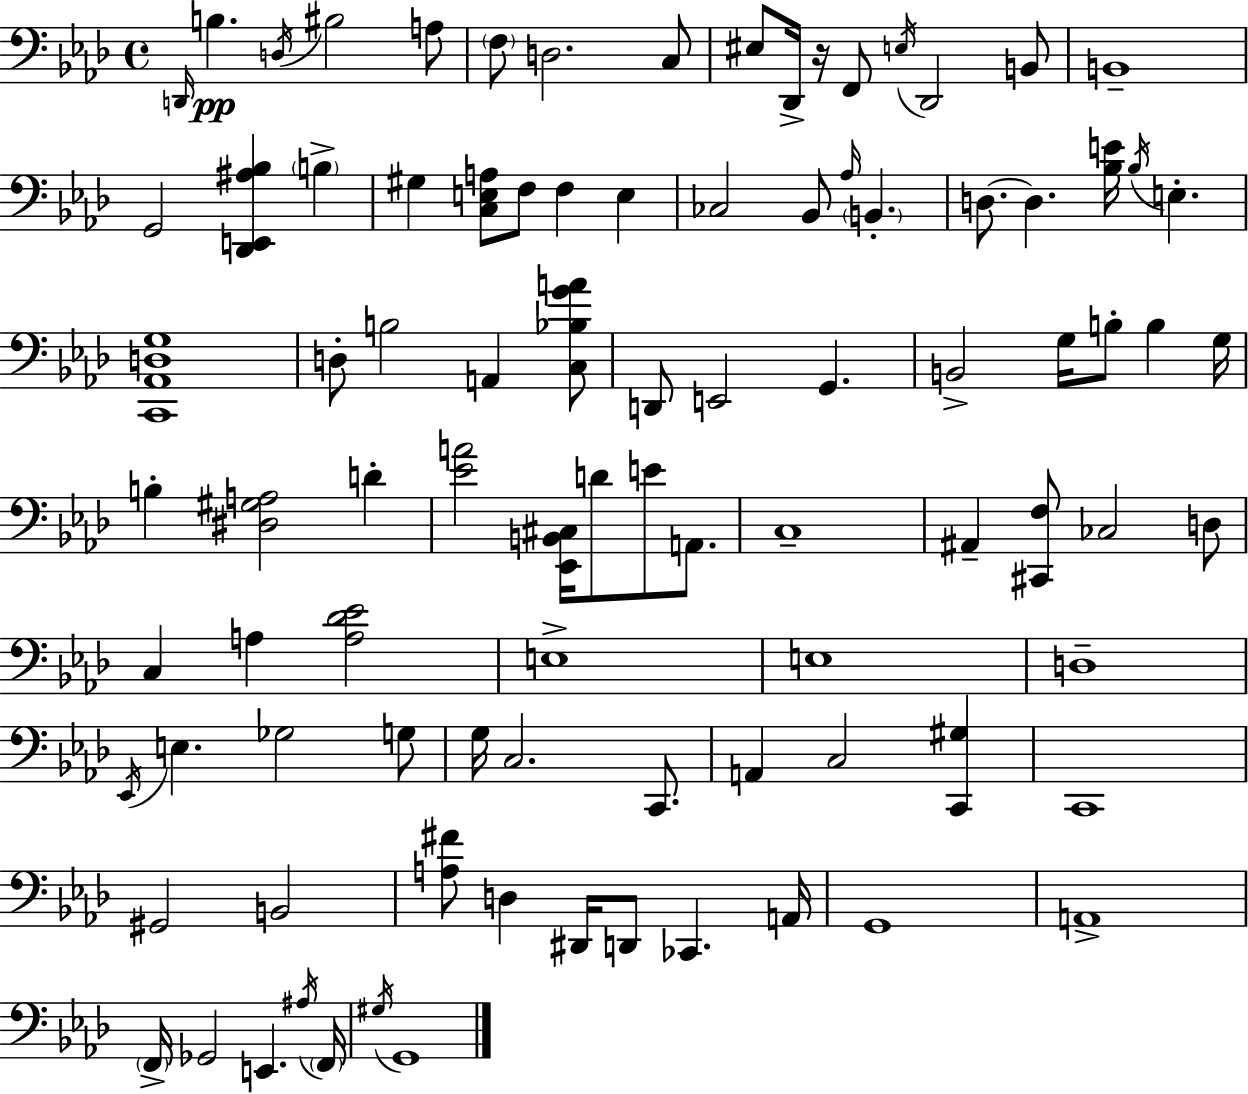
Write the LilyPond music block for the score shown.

{
  \clef bass
  \time 4/4
  \defaultTimeSignature
  \key aes \major
  \grace { d,16 }\pp b4. \acciaccatura { d16 } bis2 a8 | \parenthesize f8 d2. c8 | eis8 des,16-> r16 f,8 \acciaccatura { e16 } des,2 b,8 | b,1-- | \break g,2 <des, e, ais bes>4 \parenthesize b4-> | gis4 <c e a>8 f8 f4 e4 | ces2 bes,8 \grace { aes16 } \parenthesize b,4.-. | d8.~ d4. <bes e'>16 \acciaccatura { bes16 } e4.-. | \break <c, aes, d g>1 | d8-. b2 a,4 <c bes g' a'>8 | d,8 e,2 g,4. | b,2-> g16 b8-. b4 g16 | \break b4-. <dis gis a>2 d'4-. | <ees' a'>2 <ees, b, cis>16 d'8 e'8 a,8. | c1-- | ais,4-- <cis, f>8 ces2 d8 | \break c4 a4 <a des' ees'>2 | e1-> | e1 | d1-- | \break \acciaccatura { ees,16 } e4. ges2 g8 | g16 c2. c,8. | a,4 c2 <c, gis>4 | c,1 | \break gis,2 b,2 | <a fis'>8 d4 dis,16 d,8 ces,4. a,16 | g,1 | a,1-> | \break \parenthesize f,16-> ges,2 e,4. \acciaccatura { ais16 } \parenthesize f,16 | \acciaccatura { gis16 } g,1 | \bar "|."
}